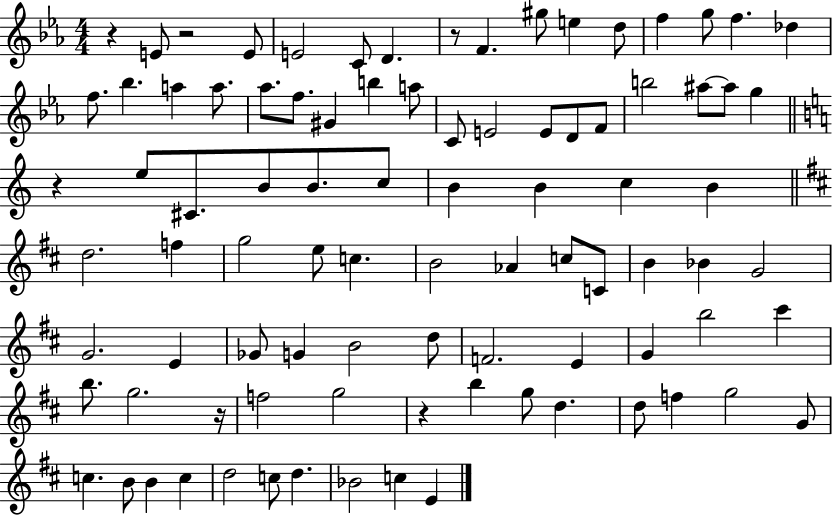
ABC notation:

X:1
T:
M:4/4
L:1/8
K:Eb
z2 =E z4 =E | =E4 C D3 | z F3 ^g =e2 d | f2 g f3 _d2 |
f3/2 b3 =a2 =a3/2 | a3/2 f3/2 ^G2 =b2 =a | C =E4 =E D F | =b4 ^a- ^a g2 ||
K:Am
z2 e ^C3/2 B B3/2 =c | B2 B2 c2 B2 ||
K:D
d6 =f2 | g4 e =c3 | B4 _A2 =c =C | B2 _B2 G4 |
G6 E2 | _G =G2 B4 d | =F6 E2 | G2 b4 c'2 |
b3/2 g6 z/2 | =f4 g4 | z2 b2 g d3 | d =f2 g4 G |
=c3 B B2 =c2 | d4 =c d3 | _B4 =c2 E2 |]